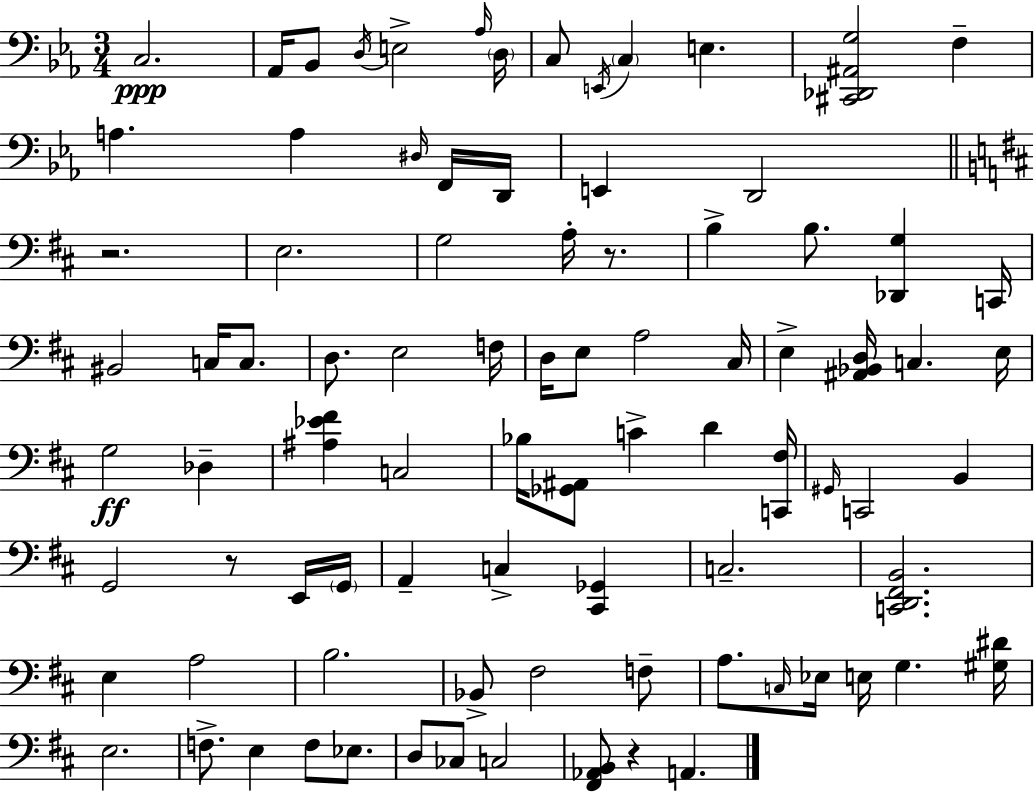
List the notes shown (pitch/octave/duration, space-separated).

C3/h. Ab2/s Bb2/e {D3/s} E3/h {Ab3/s} D3/s C3/e {E2/s} C3/q E3/q. [C#2,Db2,A#2,G3]/h F3/q A3/q. A3/q {D#3/s} F2/s D2/s E2/q D2/h R/h. E3/h. G3/h A3/s R/e. B3/q B3/e. [Db2,G3]/q C2/s B#2/h C3/s C3/e. D3/e. E3/h F3/s D3/s E3/e A3/h C#3/s E3/q [A#2,Bb2,D3]/s C3/q. E3/s G3/h Db3/q [A#3,Eb4,F#4]/q C3/h Bb3/s [Gb2,A#2]/e C4/q D4/q [C2,F#3]/s {G#2/s} C2/h B2/q G2/h R/e E2/s G2/s A2/q C3/q [C#2,Gb2]/q C3/h. [C2,D2,F#2,B2]/h. E3/q A3/h B3/h. Bb2/e F#3/h F3/e A3/e. {C3/s} Eb3/s E3/s G3/q. [G#3,D#4]/s E3/h. F3/e. E3/q F3/e Eb3/e. D3/e Cb3/e C3/h [F#2,Ab2,B2]/e R/q A2/q.